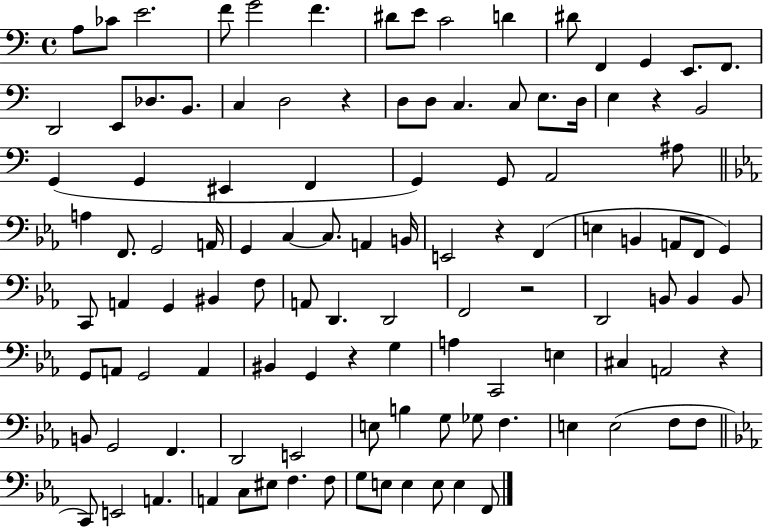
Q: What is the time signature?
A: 4/4